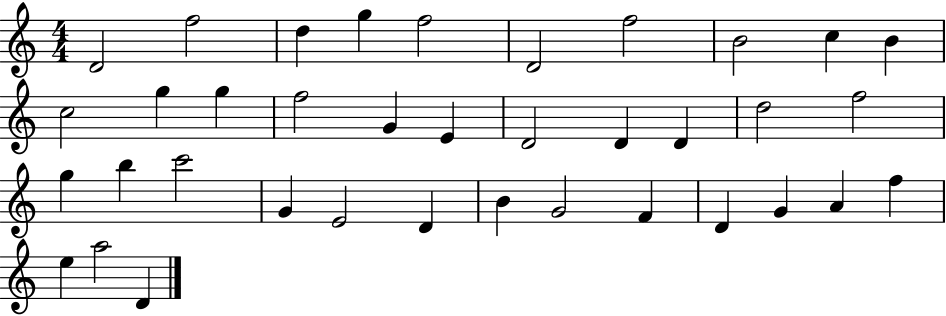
D4/h F5/h D5/q G5/q F5/h D4/h F5/h B4/h C5/q B4/q C5/h G5/q G5/q F5/h G4/q E4/q D4/h D4/q D4/q D5/h F5/h G5/q B5/q C6/h G4/q E4/h D4/q B4/q G4/h F4/q D4/q G4/q A4/q F5/q E5/q A5/h D4/q